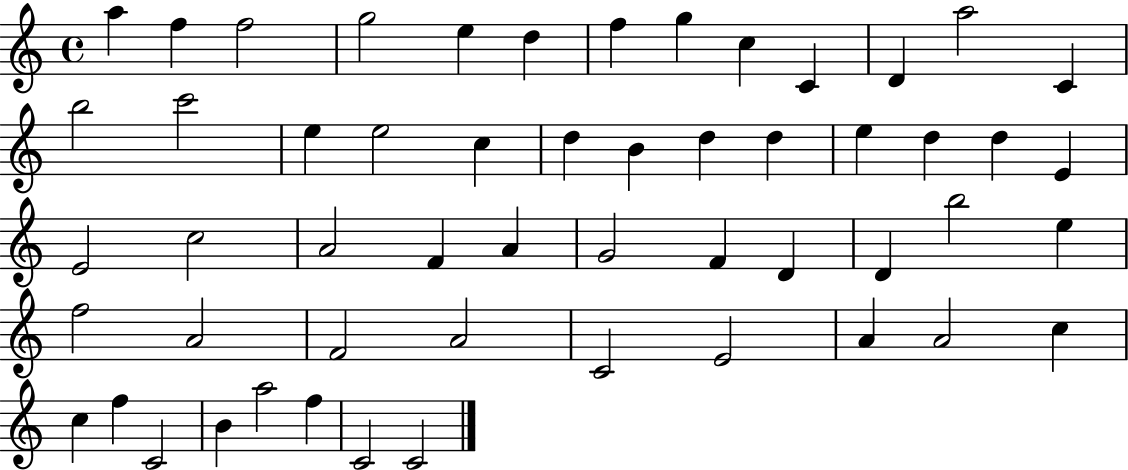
A5/q F5/q F5/h G5/h E5/q D5/q F5/q G5/q C5/q C4/q D4/q A5/h C4/q B5/h C6/h E5/q E5/h C5/q D5/q B4/q D5/q D5/q E5/q D5/q D5/q E4/q E4/h C5/h A4/h F4/q A4/q G4/h F4/q D4/q D4/q B5/h E5/q F5/h A4/h F4/h A4/h C4/h E4/h A4/q A4/h C5/q C5/q F5/q C4/h B4/q A5/h F5/q C4/h C4/h